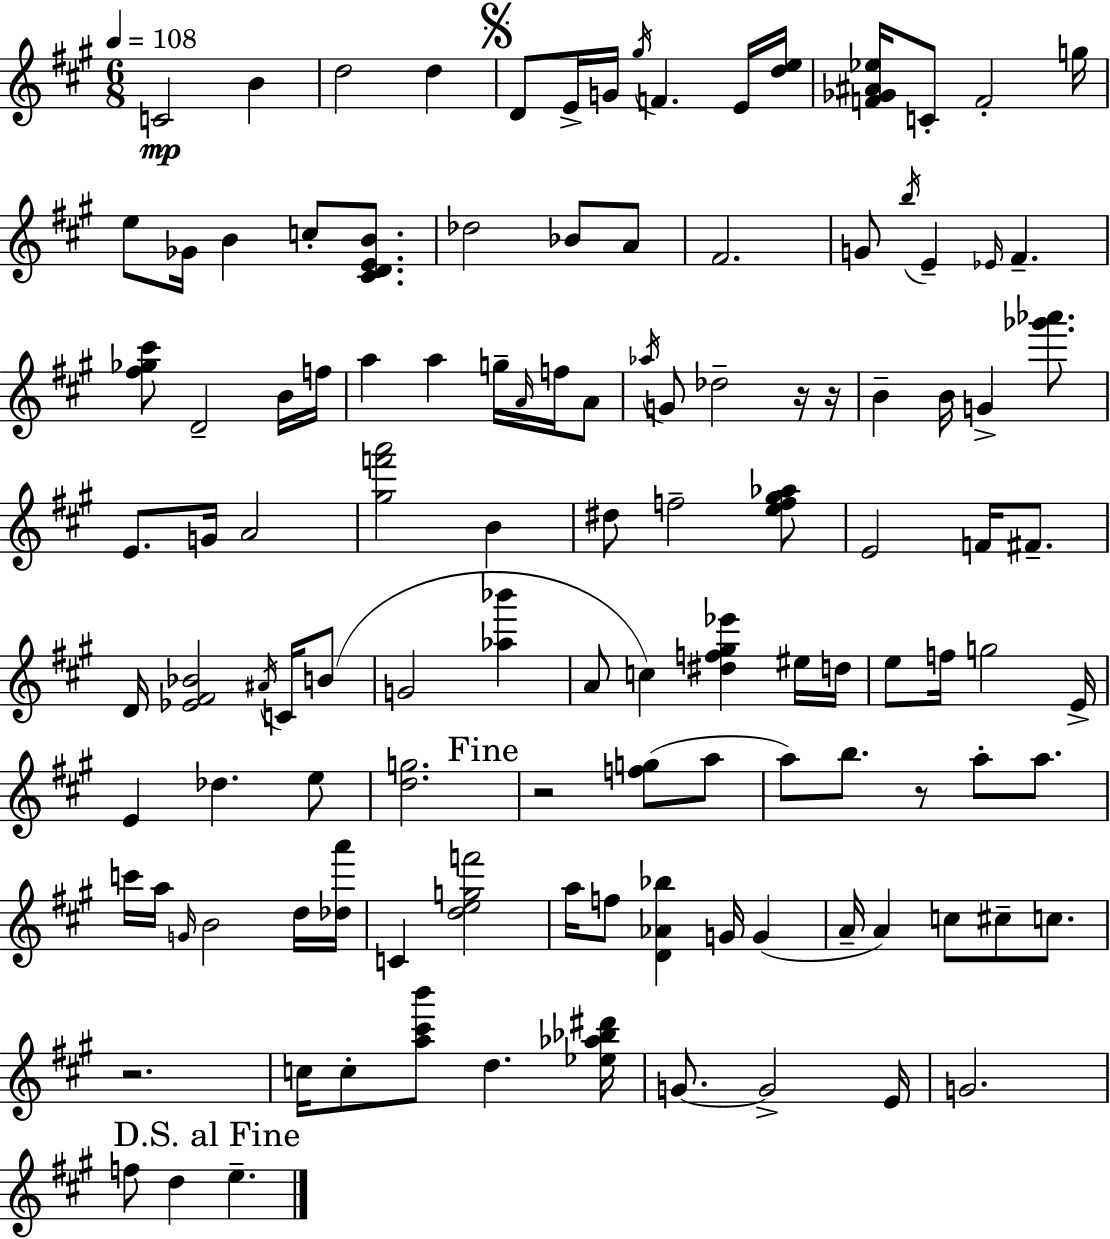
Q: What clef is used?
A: treble